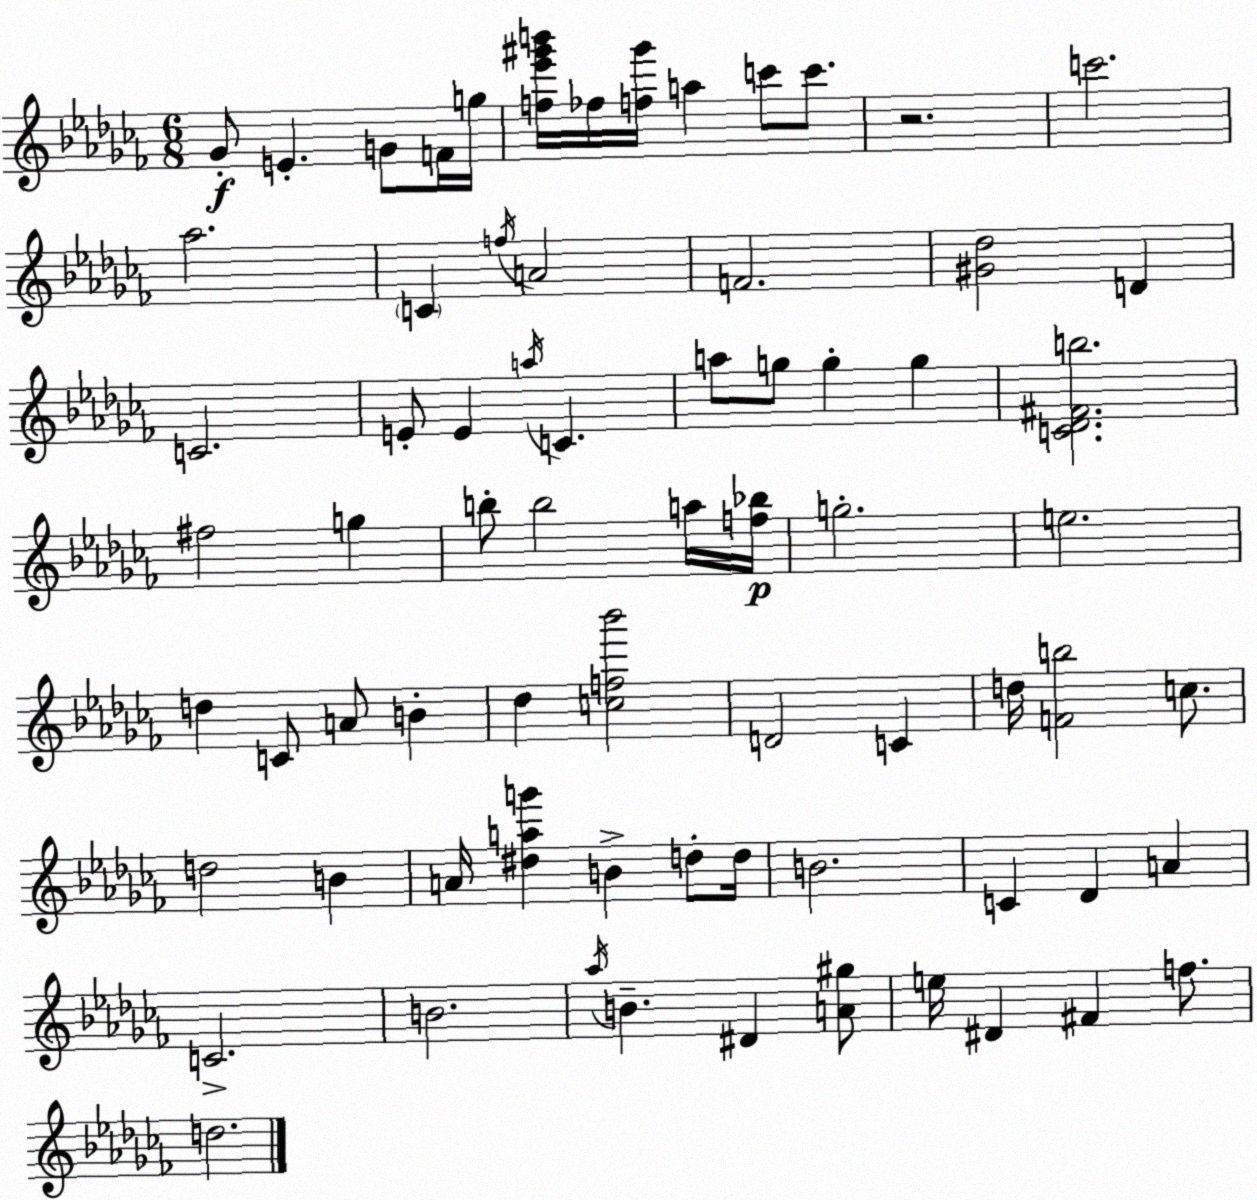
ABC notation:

X:1
T:
M:6/8
L:1/8
K:Abm
!f!.G .=E3 =G =F/2 =g/2 | [=fe'^g'=b']/2 _f/2 [=f^g']/2 =a2 =c' =c'3/2 | z6 | =c'6 |
a6 | =C2 {/=f/2} =A4 | =F6 | [^Gd]4 =D2 |
=C6 | .=E =E2 {/=a/2} =C3 | =a =g .=g2 =g2 | [=CD^F=b]6 |
^f4 =g2 | .=b =b4 =a/2 !p![=f_b]/2 | .=g6 | =e6 |
=d2 =C =A .=B2 | d2 [=c=fb']4 | =D4 =C2 | =d/2 [=F=b]4 =c3/2 |
=d4 =B2 | =A/2 [^d=a=g']2 !accent!=B2 .=d =d/2 | =B6 | =C2 D2 =A2 |
!accent!=C6 | =B6 | {/a/2} !tenuto!=B3 ^D2 [=A^g] | =e/2 ^D2 ^F2 =f3/2 |
=d6 |]